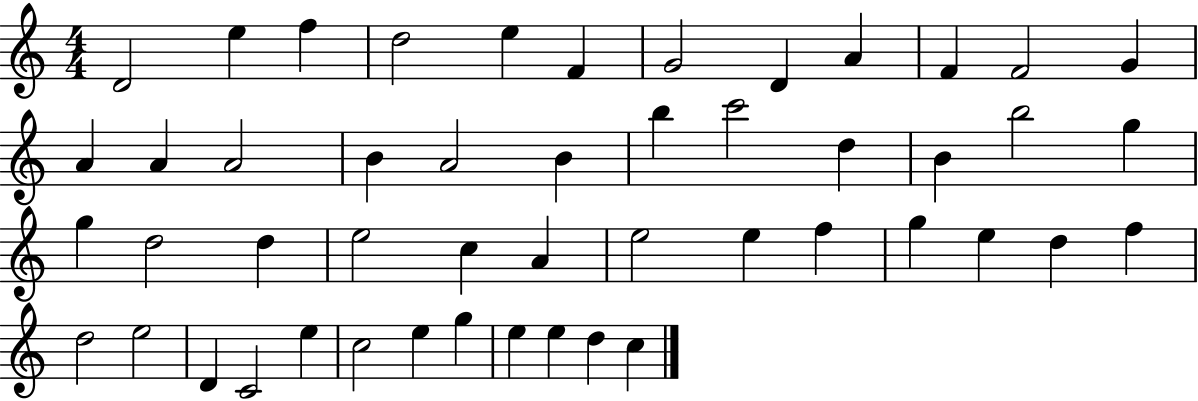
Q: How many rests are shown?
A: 0